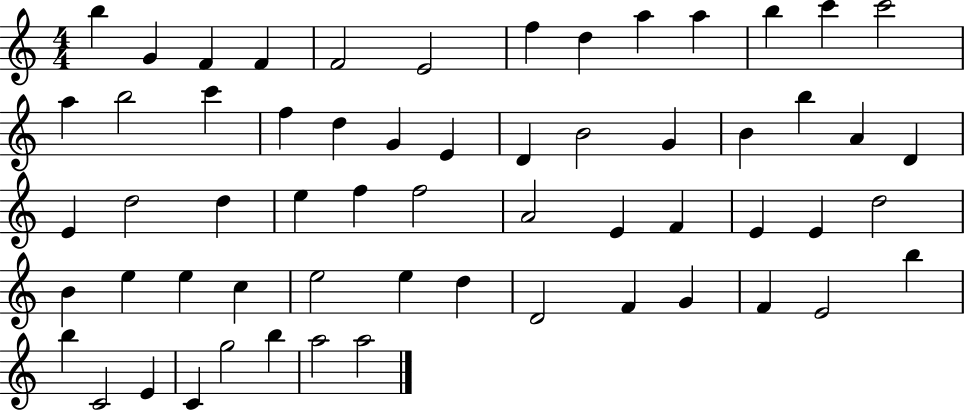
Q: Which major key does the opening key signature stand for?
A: C major